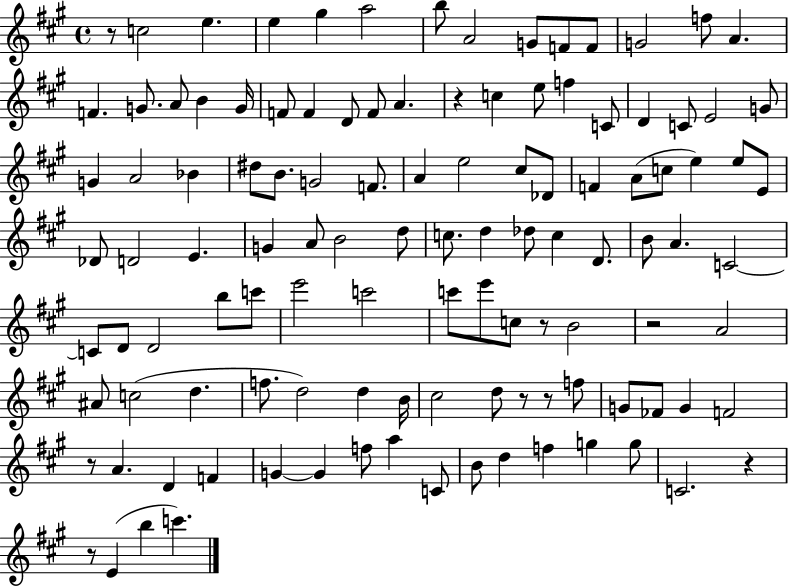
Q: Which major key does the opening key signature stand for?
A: A major